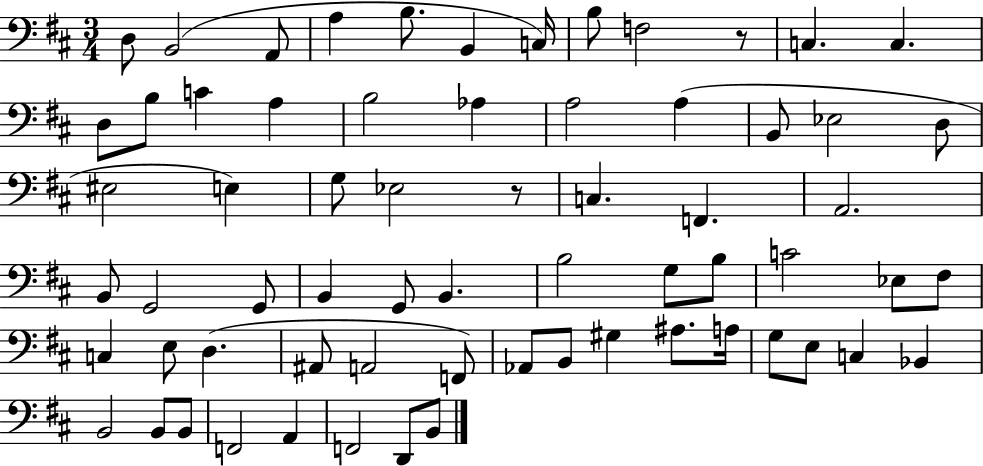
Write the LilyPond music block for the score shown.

{
  \clef bass
  \numericTimeSignature
  \time 3/4
  \key d \major
  d8 b,2( a,8 | a4 b8. b,4 c16) | b8 f2 r8 | c4. c4. | \break d8 b8 c'4 a4 | b2 aes4 | a2 a4( | b,8 ees2 d8 | \break eis2 e4) | g8 ees2 r8 | c4. f,4. | a,2. | \break b,8 g,2 g,8 | b,4 g,8 b,4. | b2 g8 b8 | c'2 ees8 fis8 | \break c4 e8 d4.( | ais,8 a,2 f,8) | aes,8 b,8 gis4 ais8. a16 | g8 e8 c4 bes,4 | \break b,2 b,8 b,8 | f,2 a,4 | f,2 d,8 b,8 | \bar "|."
}